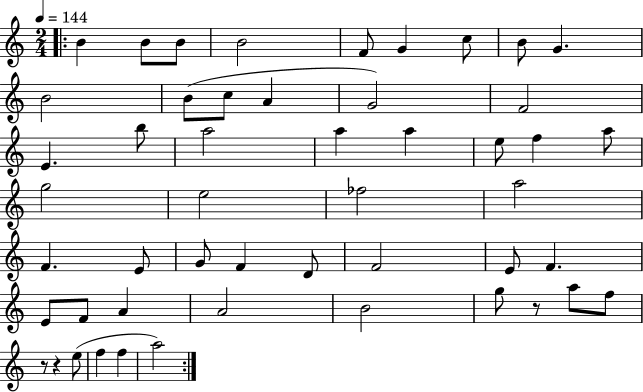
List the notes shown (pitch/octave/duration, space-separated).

B4/q B4/e B4/e B4/h F4/e G4/q C5/e B4/e G4/q. B4/h B4/e C5/e A4/q G4/h F4/h E4/q. B5/e A5/h A5/q A5/q E5/e F5/q A5/e G5/h E5/h Fb5/h A5/h F4/q. E4/e G4/e F4/q D4/e F4/h E4/e F4/q. E4/e F4/e A4/q A4/h B4/h G5/e R/e A5/e F5/e R/e R/q E5/e F5/q F5/q A5/h